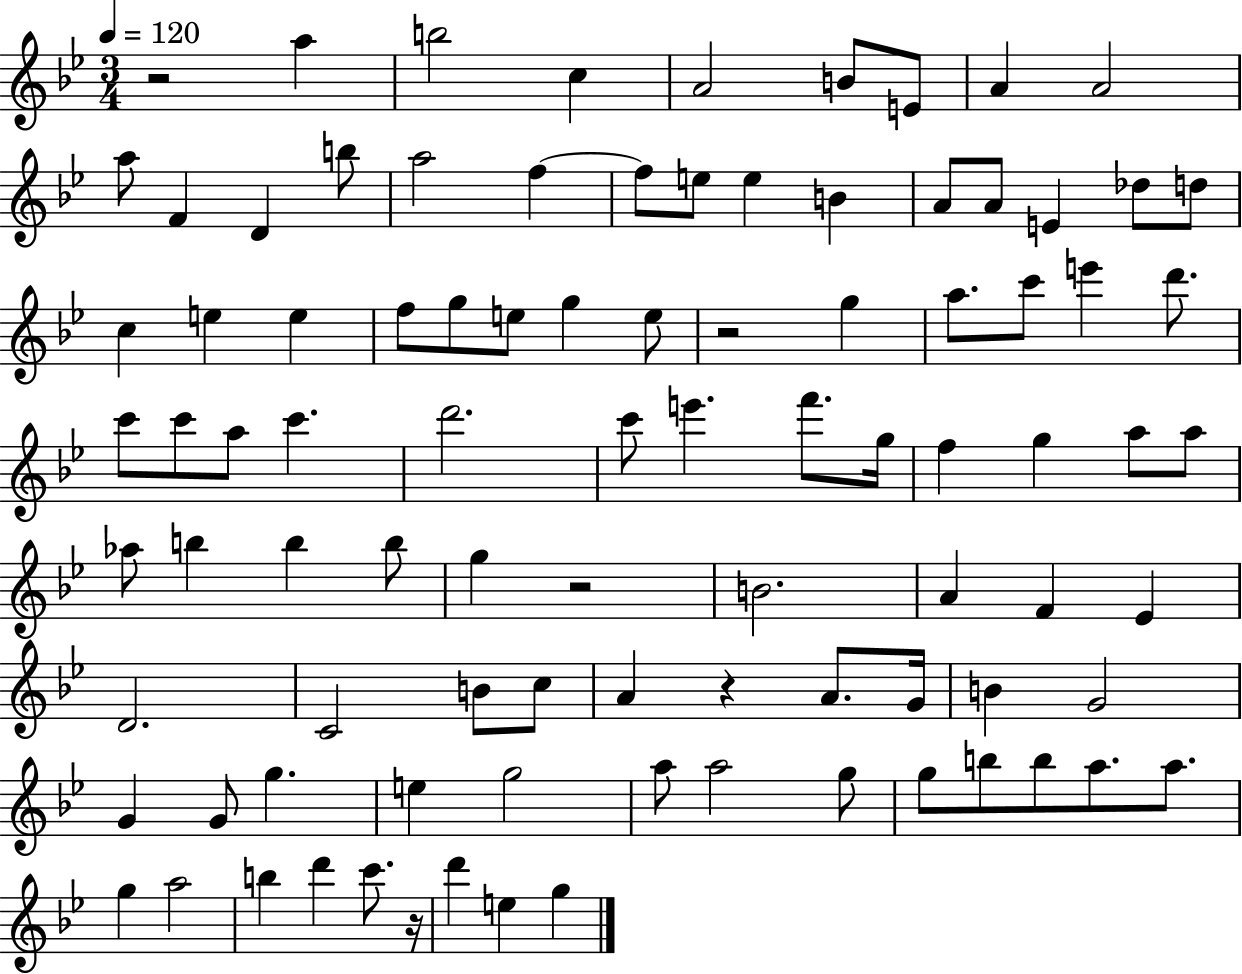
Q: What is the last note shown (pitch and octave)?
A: G5